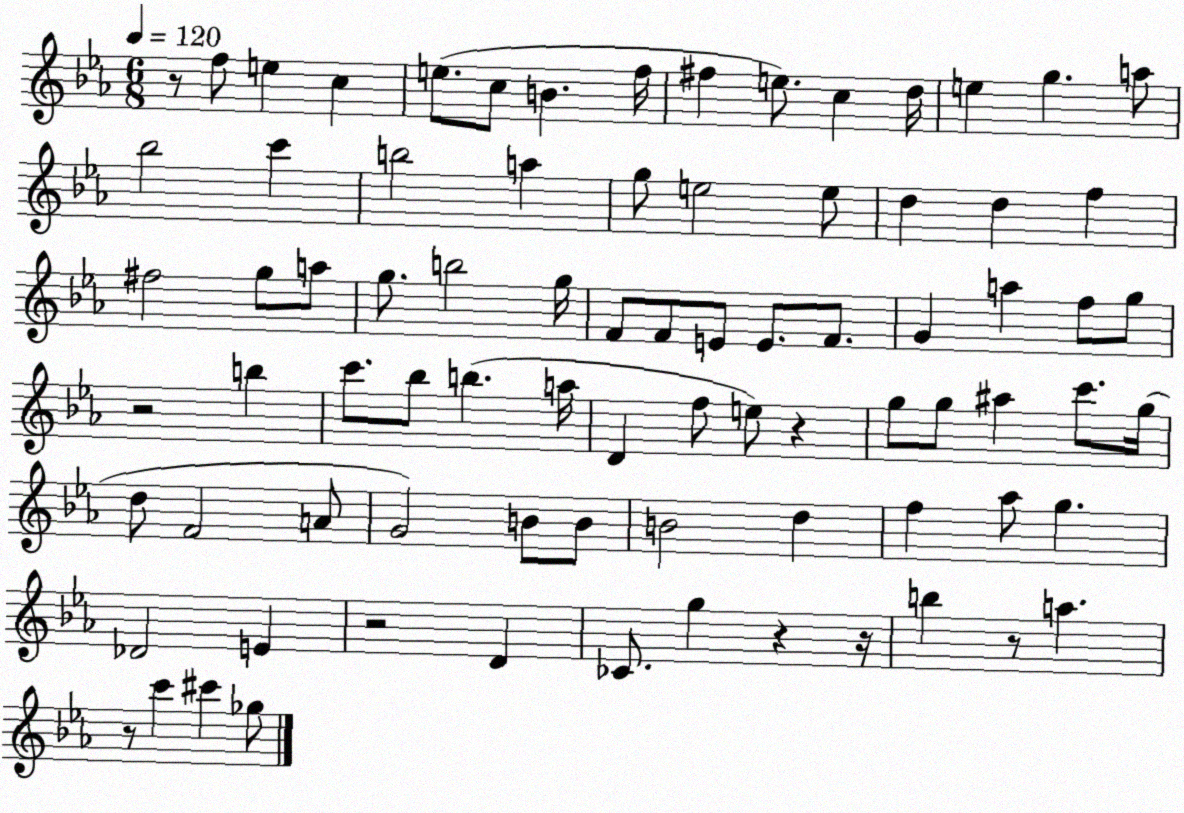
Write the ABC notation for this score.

X:1
T:
M:6/8
L:1/8
Q:1/4=120
K:Eb
z f =e2 c2 | (=e3/2 c =B3 f/2 | ^f2 =e3/2) c2 d/2 | =e2 g3 =a |
b4 c'2 | =b4 =a2 | g =e4 =e | d2 d2 f2 |
^f4 g =a | g3/2 =b4 g/2 | F F =E =E3/2 F3/2 | G2 =a2 f g |
z4 =b2 | c'3/2 b (=b3 =a/2 | D2 f =e) z2 | g g ^a2 c'3/2 (g/2 |
d F4 =A | G4) =B =B | =B4 d2 | f2 a g3 |
_D4 =E2 | z4 D2 | _C3/2 g2 z2 z/2 | =b2 z =a3 |
z c'2 ^c'2 _g |]